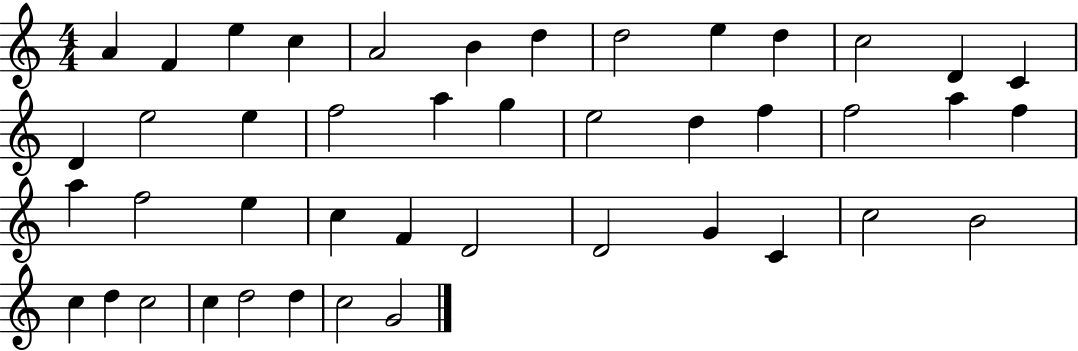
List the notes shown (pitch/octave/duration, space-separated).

A4/q F4/q E5/q C5/q A4/h B4/q D5/q D5/h E5/q D5/q C5/h D4/q C4/q D4/q E5/h E5/q F5/h A5/q G5/q E5/h D5/q F5/q F5/h A5/q F5/q A5/q F5/h E5/q C5/q F4/q D4/h D4/h G4/q C4/q C5/h B4/h C5/q D5/q C5/h C5/q D5/h D5/q C5/h G4/h